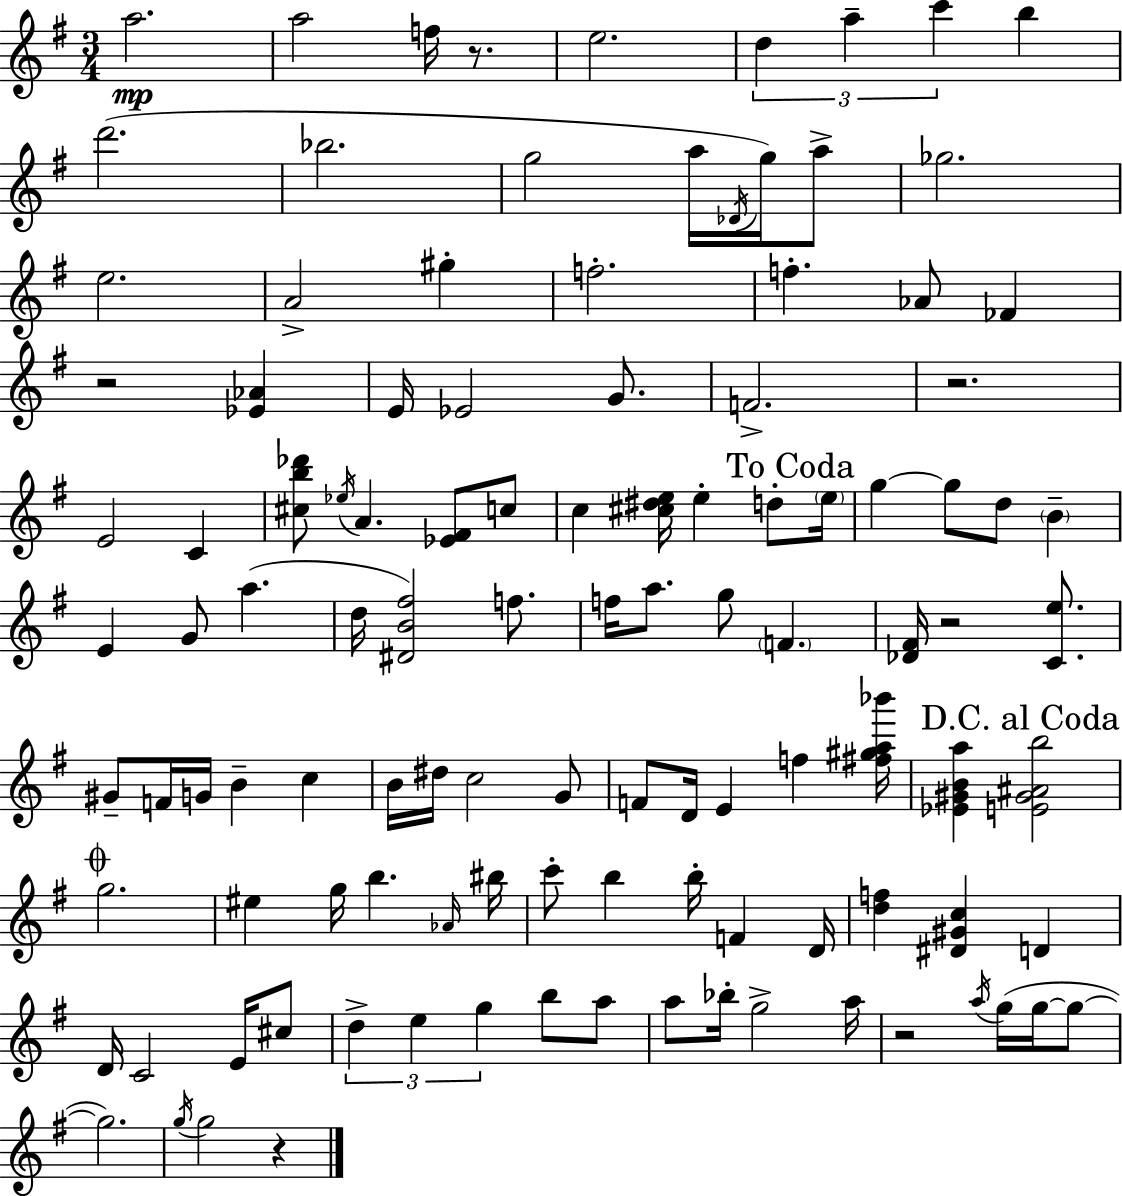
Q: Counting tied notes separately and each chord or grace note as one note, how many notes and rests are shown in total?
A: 112